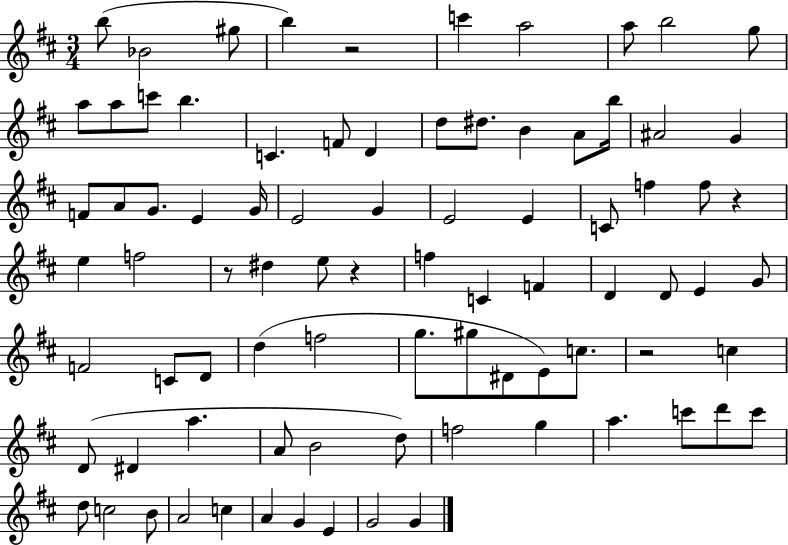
X:1
T:
M:3/4
L:1/8
K:D
(b _B4 ^g | b2) z4 | =c'2 a4 | a b4 g |
a a =c' b3 | =C3 =F D2 | d ^d3/2 B2 A b/2 | ^A4 G2 |
=F A G3/2 E2 G/2 | E4 G2 | E4 E2 | =C =f2 =f z2 |
e2 =f4 | z ^d2 e z2 | =f2 =C2 =F2 | D2 D E2 G |
=F4 =C D | (d2 =f4 | g3/2 ^g ^D E) =c3/2 | z4 =c2 |
(D ^D2 a3 | A B4 d) | =f4 g2 | a3 =c' d' =c' |
d =c4 B | A4 =c2 | A2 G2 E2 | G4 G2 |]